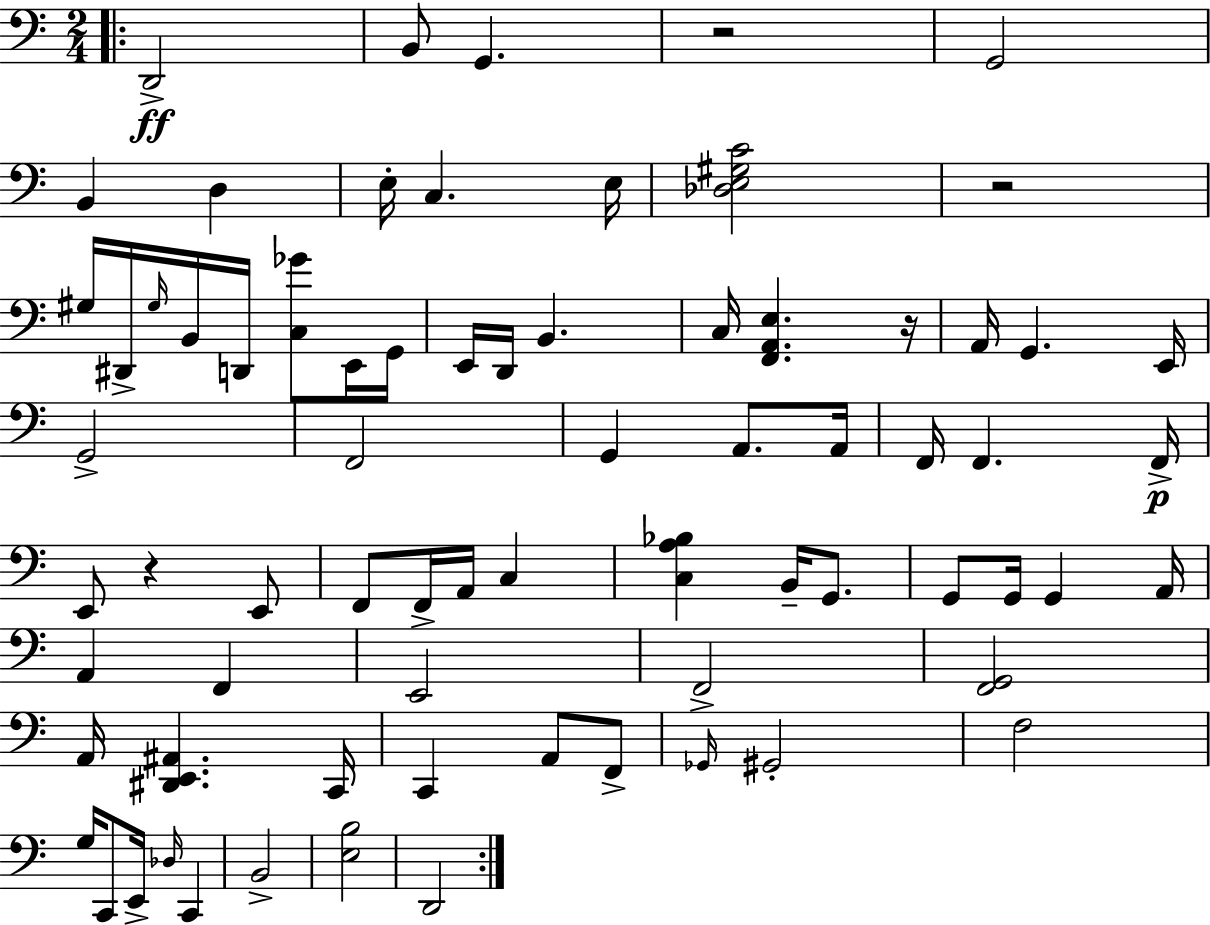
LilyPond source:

{
  \clef bass
  \numericTimeSignature
  \time 2/4
  \key c \major
  \repeat volta 2 { \bar ".|:" d,2->\ff | b,8 g,4. | r2 | g,2 | \break b,4 d4 | e16-. c4. e16 | <des e gis c'>2 | r2 | \break gis16 dis,16-> \grace { gis16 } b,16 d,16 <c ges'>8 e,16 g,16 | e,16 d,16 b,4. | c16 <f, a, e>4. r16 | a,16 g,4. e,16 | \break g,2-> | f,2 | g,4 a,8. a,16 | f,16 f,4. f,16->\p | \break e,8 r4 e,8 | f,8 f,16-> a,16 c4 | <c a bes>4 b,16-- g,8. | g,8 g,16 g,4 a,16 | \break a,4 f,4 | e,2 | f,2-> | <f, g,>2 | \break a,16 <dis, e, ais,>4. c,16 | c,4 a,8 f,8-> | \grace { ges,16 } gis,2-. | f2 | \break g16 c,8 e,16-> \grace { des16 } c,4 | b,2-> | <e b>2 | d,2 | \break }
}